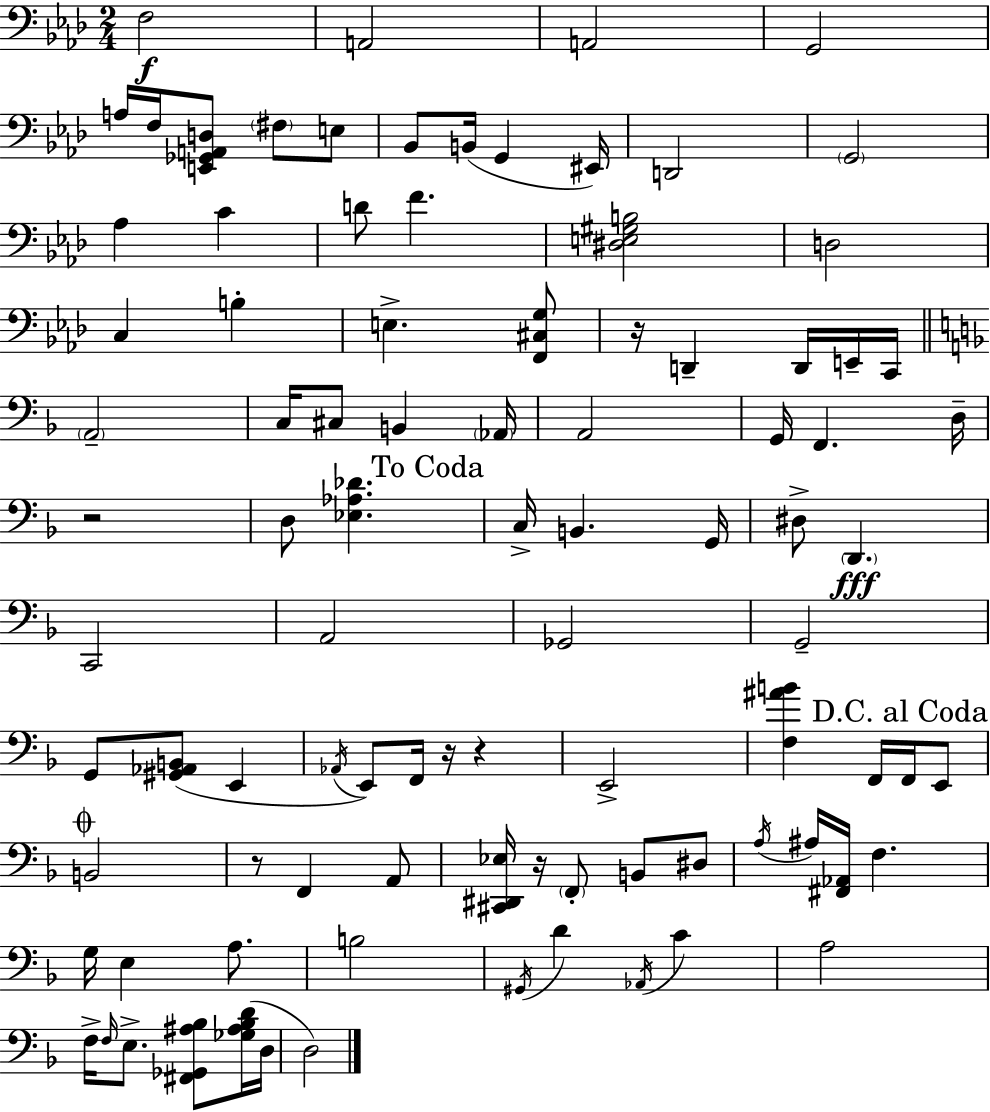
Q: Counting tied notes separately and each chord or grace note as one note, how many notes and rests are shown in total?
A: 93